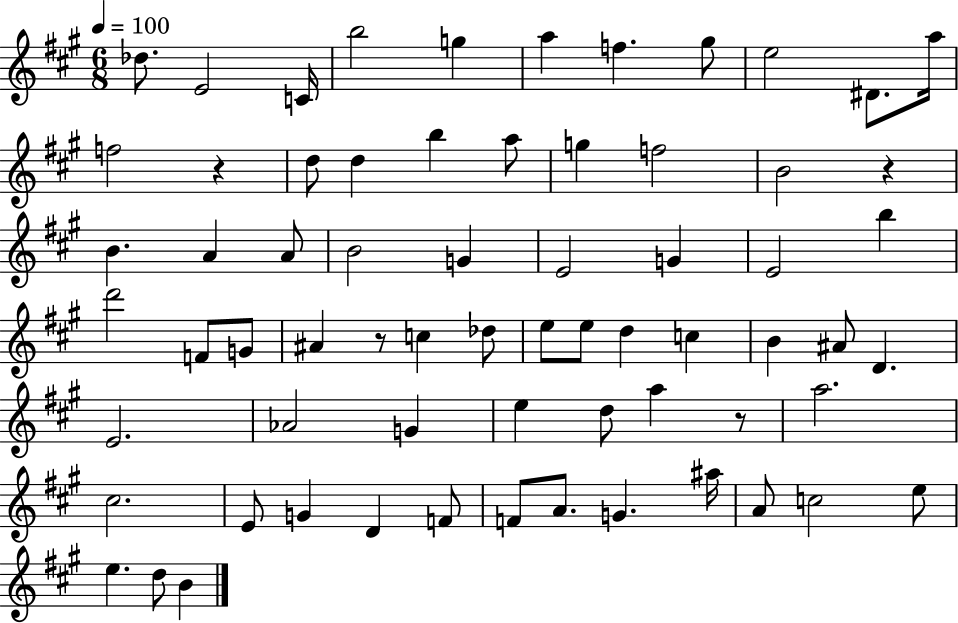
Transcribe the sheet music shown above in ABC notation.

X:1
T:
M:6/8
L:1/8
Q:1/4=100
K:A
_d3/2 E4 =C/2 | b4 =g2 | a2 =f3 g | e4 ^D3/2 a/2 |
=f4 z2 | d d2 b2 a | =g2 =f4 | B4 z2 |
B3 A2 A | B4 =G2 | E4 =G2 | E4 b2 |
d'4 =F =G | ^A2 z =c2 _d | e e d2 =c2 | B2 ^A D3 |
E6 | _A4 =G2 | e2 d a2 z | a6 |
c6 | E =G2 D2 =F | =F A3/2 =G3 ^a/2 | A =c4 e |
e3 d B2 |]